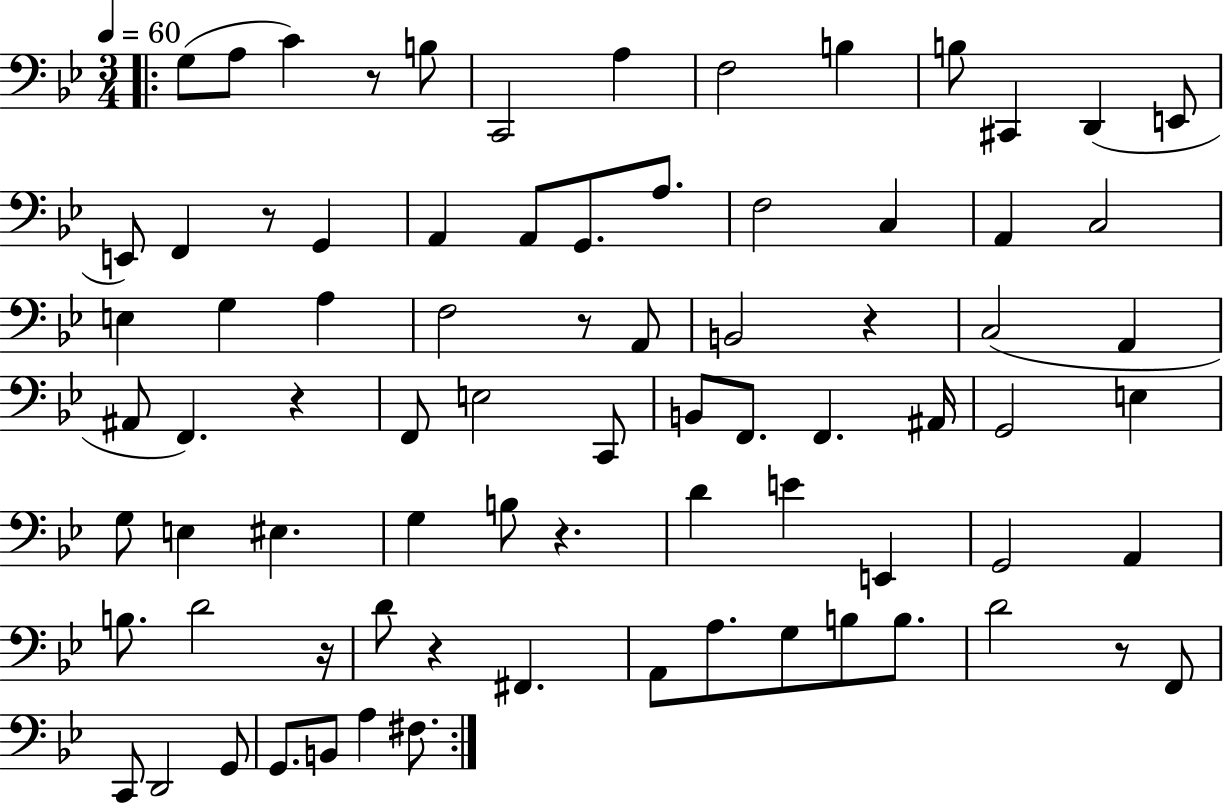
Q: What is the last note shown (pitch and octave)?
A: F#3